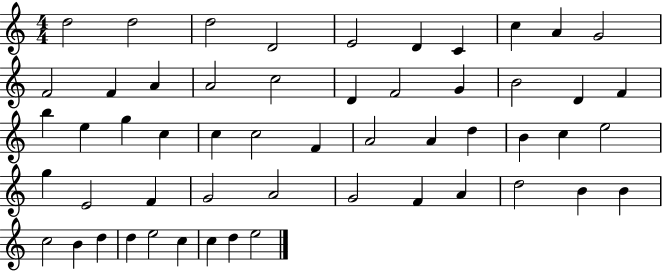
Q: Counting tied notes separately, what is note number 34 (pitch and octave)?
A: E5